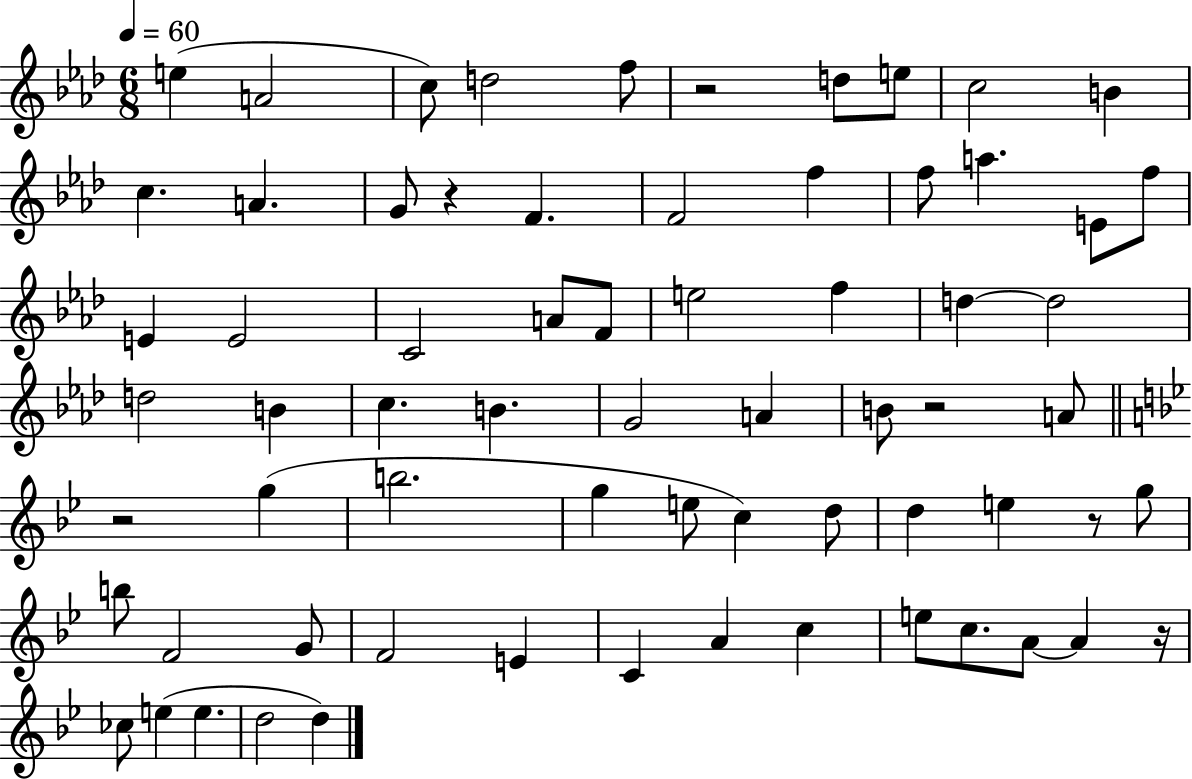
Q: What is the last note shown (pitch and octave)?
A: D5